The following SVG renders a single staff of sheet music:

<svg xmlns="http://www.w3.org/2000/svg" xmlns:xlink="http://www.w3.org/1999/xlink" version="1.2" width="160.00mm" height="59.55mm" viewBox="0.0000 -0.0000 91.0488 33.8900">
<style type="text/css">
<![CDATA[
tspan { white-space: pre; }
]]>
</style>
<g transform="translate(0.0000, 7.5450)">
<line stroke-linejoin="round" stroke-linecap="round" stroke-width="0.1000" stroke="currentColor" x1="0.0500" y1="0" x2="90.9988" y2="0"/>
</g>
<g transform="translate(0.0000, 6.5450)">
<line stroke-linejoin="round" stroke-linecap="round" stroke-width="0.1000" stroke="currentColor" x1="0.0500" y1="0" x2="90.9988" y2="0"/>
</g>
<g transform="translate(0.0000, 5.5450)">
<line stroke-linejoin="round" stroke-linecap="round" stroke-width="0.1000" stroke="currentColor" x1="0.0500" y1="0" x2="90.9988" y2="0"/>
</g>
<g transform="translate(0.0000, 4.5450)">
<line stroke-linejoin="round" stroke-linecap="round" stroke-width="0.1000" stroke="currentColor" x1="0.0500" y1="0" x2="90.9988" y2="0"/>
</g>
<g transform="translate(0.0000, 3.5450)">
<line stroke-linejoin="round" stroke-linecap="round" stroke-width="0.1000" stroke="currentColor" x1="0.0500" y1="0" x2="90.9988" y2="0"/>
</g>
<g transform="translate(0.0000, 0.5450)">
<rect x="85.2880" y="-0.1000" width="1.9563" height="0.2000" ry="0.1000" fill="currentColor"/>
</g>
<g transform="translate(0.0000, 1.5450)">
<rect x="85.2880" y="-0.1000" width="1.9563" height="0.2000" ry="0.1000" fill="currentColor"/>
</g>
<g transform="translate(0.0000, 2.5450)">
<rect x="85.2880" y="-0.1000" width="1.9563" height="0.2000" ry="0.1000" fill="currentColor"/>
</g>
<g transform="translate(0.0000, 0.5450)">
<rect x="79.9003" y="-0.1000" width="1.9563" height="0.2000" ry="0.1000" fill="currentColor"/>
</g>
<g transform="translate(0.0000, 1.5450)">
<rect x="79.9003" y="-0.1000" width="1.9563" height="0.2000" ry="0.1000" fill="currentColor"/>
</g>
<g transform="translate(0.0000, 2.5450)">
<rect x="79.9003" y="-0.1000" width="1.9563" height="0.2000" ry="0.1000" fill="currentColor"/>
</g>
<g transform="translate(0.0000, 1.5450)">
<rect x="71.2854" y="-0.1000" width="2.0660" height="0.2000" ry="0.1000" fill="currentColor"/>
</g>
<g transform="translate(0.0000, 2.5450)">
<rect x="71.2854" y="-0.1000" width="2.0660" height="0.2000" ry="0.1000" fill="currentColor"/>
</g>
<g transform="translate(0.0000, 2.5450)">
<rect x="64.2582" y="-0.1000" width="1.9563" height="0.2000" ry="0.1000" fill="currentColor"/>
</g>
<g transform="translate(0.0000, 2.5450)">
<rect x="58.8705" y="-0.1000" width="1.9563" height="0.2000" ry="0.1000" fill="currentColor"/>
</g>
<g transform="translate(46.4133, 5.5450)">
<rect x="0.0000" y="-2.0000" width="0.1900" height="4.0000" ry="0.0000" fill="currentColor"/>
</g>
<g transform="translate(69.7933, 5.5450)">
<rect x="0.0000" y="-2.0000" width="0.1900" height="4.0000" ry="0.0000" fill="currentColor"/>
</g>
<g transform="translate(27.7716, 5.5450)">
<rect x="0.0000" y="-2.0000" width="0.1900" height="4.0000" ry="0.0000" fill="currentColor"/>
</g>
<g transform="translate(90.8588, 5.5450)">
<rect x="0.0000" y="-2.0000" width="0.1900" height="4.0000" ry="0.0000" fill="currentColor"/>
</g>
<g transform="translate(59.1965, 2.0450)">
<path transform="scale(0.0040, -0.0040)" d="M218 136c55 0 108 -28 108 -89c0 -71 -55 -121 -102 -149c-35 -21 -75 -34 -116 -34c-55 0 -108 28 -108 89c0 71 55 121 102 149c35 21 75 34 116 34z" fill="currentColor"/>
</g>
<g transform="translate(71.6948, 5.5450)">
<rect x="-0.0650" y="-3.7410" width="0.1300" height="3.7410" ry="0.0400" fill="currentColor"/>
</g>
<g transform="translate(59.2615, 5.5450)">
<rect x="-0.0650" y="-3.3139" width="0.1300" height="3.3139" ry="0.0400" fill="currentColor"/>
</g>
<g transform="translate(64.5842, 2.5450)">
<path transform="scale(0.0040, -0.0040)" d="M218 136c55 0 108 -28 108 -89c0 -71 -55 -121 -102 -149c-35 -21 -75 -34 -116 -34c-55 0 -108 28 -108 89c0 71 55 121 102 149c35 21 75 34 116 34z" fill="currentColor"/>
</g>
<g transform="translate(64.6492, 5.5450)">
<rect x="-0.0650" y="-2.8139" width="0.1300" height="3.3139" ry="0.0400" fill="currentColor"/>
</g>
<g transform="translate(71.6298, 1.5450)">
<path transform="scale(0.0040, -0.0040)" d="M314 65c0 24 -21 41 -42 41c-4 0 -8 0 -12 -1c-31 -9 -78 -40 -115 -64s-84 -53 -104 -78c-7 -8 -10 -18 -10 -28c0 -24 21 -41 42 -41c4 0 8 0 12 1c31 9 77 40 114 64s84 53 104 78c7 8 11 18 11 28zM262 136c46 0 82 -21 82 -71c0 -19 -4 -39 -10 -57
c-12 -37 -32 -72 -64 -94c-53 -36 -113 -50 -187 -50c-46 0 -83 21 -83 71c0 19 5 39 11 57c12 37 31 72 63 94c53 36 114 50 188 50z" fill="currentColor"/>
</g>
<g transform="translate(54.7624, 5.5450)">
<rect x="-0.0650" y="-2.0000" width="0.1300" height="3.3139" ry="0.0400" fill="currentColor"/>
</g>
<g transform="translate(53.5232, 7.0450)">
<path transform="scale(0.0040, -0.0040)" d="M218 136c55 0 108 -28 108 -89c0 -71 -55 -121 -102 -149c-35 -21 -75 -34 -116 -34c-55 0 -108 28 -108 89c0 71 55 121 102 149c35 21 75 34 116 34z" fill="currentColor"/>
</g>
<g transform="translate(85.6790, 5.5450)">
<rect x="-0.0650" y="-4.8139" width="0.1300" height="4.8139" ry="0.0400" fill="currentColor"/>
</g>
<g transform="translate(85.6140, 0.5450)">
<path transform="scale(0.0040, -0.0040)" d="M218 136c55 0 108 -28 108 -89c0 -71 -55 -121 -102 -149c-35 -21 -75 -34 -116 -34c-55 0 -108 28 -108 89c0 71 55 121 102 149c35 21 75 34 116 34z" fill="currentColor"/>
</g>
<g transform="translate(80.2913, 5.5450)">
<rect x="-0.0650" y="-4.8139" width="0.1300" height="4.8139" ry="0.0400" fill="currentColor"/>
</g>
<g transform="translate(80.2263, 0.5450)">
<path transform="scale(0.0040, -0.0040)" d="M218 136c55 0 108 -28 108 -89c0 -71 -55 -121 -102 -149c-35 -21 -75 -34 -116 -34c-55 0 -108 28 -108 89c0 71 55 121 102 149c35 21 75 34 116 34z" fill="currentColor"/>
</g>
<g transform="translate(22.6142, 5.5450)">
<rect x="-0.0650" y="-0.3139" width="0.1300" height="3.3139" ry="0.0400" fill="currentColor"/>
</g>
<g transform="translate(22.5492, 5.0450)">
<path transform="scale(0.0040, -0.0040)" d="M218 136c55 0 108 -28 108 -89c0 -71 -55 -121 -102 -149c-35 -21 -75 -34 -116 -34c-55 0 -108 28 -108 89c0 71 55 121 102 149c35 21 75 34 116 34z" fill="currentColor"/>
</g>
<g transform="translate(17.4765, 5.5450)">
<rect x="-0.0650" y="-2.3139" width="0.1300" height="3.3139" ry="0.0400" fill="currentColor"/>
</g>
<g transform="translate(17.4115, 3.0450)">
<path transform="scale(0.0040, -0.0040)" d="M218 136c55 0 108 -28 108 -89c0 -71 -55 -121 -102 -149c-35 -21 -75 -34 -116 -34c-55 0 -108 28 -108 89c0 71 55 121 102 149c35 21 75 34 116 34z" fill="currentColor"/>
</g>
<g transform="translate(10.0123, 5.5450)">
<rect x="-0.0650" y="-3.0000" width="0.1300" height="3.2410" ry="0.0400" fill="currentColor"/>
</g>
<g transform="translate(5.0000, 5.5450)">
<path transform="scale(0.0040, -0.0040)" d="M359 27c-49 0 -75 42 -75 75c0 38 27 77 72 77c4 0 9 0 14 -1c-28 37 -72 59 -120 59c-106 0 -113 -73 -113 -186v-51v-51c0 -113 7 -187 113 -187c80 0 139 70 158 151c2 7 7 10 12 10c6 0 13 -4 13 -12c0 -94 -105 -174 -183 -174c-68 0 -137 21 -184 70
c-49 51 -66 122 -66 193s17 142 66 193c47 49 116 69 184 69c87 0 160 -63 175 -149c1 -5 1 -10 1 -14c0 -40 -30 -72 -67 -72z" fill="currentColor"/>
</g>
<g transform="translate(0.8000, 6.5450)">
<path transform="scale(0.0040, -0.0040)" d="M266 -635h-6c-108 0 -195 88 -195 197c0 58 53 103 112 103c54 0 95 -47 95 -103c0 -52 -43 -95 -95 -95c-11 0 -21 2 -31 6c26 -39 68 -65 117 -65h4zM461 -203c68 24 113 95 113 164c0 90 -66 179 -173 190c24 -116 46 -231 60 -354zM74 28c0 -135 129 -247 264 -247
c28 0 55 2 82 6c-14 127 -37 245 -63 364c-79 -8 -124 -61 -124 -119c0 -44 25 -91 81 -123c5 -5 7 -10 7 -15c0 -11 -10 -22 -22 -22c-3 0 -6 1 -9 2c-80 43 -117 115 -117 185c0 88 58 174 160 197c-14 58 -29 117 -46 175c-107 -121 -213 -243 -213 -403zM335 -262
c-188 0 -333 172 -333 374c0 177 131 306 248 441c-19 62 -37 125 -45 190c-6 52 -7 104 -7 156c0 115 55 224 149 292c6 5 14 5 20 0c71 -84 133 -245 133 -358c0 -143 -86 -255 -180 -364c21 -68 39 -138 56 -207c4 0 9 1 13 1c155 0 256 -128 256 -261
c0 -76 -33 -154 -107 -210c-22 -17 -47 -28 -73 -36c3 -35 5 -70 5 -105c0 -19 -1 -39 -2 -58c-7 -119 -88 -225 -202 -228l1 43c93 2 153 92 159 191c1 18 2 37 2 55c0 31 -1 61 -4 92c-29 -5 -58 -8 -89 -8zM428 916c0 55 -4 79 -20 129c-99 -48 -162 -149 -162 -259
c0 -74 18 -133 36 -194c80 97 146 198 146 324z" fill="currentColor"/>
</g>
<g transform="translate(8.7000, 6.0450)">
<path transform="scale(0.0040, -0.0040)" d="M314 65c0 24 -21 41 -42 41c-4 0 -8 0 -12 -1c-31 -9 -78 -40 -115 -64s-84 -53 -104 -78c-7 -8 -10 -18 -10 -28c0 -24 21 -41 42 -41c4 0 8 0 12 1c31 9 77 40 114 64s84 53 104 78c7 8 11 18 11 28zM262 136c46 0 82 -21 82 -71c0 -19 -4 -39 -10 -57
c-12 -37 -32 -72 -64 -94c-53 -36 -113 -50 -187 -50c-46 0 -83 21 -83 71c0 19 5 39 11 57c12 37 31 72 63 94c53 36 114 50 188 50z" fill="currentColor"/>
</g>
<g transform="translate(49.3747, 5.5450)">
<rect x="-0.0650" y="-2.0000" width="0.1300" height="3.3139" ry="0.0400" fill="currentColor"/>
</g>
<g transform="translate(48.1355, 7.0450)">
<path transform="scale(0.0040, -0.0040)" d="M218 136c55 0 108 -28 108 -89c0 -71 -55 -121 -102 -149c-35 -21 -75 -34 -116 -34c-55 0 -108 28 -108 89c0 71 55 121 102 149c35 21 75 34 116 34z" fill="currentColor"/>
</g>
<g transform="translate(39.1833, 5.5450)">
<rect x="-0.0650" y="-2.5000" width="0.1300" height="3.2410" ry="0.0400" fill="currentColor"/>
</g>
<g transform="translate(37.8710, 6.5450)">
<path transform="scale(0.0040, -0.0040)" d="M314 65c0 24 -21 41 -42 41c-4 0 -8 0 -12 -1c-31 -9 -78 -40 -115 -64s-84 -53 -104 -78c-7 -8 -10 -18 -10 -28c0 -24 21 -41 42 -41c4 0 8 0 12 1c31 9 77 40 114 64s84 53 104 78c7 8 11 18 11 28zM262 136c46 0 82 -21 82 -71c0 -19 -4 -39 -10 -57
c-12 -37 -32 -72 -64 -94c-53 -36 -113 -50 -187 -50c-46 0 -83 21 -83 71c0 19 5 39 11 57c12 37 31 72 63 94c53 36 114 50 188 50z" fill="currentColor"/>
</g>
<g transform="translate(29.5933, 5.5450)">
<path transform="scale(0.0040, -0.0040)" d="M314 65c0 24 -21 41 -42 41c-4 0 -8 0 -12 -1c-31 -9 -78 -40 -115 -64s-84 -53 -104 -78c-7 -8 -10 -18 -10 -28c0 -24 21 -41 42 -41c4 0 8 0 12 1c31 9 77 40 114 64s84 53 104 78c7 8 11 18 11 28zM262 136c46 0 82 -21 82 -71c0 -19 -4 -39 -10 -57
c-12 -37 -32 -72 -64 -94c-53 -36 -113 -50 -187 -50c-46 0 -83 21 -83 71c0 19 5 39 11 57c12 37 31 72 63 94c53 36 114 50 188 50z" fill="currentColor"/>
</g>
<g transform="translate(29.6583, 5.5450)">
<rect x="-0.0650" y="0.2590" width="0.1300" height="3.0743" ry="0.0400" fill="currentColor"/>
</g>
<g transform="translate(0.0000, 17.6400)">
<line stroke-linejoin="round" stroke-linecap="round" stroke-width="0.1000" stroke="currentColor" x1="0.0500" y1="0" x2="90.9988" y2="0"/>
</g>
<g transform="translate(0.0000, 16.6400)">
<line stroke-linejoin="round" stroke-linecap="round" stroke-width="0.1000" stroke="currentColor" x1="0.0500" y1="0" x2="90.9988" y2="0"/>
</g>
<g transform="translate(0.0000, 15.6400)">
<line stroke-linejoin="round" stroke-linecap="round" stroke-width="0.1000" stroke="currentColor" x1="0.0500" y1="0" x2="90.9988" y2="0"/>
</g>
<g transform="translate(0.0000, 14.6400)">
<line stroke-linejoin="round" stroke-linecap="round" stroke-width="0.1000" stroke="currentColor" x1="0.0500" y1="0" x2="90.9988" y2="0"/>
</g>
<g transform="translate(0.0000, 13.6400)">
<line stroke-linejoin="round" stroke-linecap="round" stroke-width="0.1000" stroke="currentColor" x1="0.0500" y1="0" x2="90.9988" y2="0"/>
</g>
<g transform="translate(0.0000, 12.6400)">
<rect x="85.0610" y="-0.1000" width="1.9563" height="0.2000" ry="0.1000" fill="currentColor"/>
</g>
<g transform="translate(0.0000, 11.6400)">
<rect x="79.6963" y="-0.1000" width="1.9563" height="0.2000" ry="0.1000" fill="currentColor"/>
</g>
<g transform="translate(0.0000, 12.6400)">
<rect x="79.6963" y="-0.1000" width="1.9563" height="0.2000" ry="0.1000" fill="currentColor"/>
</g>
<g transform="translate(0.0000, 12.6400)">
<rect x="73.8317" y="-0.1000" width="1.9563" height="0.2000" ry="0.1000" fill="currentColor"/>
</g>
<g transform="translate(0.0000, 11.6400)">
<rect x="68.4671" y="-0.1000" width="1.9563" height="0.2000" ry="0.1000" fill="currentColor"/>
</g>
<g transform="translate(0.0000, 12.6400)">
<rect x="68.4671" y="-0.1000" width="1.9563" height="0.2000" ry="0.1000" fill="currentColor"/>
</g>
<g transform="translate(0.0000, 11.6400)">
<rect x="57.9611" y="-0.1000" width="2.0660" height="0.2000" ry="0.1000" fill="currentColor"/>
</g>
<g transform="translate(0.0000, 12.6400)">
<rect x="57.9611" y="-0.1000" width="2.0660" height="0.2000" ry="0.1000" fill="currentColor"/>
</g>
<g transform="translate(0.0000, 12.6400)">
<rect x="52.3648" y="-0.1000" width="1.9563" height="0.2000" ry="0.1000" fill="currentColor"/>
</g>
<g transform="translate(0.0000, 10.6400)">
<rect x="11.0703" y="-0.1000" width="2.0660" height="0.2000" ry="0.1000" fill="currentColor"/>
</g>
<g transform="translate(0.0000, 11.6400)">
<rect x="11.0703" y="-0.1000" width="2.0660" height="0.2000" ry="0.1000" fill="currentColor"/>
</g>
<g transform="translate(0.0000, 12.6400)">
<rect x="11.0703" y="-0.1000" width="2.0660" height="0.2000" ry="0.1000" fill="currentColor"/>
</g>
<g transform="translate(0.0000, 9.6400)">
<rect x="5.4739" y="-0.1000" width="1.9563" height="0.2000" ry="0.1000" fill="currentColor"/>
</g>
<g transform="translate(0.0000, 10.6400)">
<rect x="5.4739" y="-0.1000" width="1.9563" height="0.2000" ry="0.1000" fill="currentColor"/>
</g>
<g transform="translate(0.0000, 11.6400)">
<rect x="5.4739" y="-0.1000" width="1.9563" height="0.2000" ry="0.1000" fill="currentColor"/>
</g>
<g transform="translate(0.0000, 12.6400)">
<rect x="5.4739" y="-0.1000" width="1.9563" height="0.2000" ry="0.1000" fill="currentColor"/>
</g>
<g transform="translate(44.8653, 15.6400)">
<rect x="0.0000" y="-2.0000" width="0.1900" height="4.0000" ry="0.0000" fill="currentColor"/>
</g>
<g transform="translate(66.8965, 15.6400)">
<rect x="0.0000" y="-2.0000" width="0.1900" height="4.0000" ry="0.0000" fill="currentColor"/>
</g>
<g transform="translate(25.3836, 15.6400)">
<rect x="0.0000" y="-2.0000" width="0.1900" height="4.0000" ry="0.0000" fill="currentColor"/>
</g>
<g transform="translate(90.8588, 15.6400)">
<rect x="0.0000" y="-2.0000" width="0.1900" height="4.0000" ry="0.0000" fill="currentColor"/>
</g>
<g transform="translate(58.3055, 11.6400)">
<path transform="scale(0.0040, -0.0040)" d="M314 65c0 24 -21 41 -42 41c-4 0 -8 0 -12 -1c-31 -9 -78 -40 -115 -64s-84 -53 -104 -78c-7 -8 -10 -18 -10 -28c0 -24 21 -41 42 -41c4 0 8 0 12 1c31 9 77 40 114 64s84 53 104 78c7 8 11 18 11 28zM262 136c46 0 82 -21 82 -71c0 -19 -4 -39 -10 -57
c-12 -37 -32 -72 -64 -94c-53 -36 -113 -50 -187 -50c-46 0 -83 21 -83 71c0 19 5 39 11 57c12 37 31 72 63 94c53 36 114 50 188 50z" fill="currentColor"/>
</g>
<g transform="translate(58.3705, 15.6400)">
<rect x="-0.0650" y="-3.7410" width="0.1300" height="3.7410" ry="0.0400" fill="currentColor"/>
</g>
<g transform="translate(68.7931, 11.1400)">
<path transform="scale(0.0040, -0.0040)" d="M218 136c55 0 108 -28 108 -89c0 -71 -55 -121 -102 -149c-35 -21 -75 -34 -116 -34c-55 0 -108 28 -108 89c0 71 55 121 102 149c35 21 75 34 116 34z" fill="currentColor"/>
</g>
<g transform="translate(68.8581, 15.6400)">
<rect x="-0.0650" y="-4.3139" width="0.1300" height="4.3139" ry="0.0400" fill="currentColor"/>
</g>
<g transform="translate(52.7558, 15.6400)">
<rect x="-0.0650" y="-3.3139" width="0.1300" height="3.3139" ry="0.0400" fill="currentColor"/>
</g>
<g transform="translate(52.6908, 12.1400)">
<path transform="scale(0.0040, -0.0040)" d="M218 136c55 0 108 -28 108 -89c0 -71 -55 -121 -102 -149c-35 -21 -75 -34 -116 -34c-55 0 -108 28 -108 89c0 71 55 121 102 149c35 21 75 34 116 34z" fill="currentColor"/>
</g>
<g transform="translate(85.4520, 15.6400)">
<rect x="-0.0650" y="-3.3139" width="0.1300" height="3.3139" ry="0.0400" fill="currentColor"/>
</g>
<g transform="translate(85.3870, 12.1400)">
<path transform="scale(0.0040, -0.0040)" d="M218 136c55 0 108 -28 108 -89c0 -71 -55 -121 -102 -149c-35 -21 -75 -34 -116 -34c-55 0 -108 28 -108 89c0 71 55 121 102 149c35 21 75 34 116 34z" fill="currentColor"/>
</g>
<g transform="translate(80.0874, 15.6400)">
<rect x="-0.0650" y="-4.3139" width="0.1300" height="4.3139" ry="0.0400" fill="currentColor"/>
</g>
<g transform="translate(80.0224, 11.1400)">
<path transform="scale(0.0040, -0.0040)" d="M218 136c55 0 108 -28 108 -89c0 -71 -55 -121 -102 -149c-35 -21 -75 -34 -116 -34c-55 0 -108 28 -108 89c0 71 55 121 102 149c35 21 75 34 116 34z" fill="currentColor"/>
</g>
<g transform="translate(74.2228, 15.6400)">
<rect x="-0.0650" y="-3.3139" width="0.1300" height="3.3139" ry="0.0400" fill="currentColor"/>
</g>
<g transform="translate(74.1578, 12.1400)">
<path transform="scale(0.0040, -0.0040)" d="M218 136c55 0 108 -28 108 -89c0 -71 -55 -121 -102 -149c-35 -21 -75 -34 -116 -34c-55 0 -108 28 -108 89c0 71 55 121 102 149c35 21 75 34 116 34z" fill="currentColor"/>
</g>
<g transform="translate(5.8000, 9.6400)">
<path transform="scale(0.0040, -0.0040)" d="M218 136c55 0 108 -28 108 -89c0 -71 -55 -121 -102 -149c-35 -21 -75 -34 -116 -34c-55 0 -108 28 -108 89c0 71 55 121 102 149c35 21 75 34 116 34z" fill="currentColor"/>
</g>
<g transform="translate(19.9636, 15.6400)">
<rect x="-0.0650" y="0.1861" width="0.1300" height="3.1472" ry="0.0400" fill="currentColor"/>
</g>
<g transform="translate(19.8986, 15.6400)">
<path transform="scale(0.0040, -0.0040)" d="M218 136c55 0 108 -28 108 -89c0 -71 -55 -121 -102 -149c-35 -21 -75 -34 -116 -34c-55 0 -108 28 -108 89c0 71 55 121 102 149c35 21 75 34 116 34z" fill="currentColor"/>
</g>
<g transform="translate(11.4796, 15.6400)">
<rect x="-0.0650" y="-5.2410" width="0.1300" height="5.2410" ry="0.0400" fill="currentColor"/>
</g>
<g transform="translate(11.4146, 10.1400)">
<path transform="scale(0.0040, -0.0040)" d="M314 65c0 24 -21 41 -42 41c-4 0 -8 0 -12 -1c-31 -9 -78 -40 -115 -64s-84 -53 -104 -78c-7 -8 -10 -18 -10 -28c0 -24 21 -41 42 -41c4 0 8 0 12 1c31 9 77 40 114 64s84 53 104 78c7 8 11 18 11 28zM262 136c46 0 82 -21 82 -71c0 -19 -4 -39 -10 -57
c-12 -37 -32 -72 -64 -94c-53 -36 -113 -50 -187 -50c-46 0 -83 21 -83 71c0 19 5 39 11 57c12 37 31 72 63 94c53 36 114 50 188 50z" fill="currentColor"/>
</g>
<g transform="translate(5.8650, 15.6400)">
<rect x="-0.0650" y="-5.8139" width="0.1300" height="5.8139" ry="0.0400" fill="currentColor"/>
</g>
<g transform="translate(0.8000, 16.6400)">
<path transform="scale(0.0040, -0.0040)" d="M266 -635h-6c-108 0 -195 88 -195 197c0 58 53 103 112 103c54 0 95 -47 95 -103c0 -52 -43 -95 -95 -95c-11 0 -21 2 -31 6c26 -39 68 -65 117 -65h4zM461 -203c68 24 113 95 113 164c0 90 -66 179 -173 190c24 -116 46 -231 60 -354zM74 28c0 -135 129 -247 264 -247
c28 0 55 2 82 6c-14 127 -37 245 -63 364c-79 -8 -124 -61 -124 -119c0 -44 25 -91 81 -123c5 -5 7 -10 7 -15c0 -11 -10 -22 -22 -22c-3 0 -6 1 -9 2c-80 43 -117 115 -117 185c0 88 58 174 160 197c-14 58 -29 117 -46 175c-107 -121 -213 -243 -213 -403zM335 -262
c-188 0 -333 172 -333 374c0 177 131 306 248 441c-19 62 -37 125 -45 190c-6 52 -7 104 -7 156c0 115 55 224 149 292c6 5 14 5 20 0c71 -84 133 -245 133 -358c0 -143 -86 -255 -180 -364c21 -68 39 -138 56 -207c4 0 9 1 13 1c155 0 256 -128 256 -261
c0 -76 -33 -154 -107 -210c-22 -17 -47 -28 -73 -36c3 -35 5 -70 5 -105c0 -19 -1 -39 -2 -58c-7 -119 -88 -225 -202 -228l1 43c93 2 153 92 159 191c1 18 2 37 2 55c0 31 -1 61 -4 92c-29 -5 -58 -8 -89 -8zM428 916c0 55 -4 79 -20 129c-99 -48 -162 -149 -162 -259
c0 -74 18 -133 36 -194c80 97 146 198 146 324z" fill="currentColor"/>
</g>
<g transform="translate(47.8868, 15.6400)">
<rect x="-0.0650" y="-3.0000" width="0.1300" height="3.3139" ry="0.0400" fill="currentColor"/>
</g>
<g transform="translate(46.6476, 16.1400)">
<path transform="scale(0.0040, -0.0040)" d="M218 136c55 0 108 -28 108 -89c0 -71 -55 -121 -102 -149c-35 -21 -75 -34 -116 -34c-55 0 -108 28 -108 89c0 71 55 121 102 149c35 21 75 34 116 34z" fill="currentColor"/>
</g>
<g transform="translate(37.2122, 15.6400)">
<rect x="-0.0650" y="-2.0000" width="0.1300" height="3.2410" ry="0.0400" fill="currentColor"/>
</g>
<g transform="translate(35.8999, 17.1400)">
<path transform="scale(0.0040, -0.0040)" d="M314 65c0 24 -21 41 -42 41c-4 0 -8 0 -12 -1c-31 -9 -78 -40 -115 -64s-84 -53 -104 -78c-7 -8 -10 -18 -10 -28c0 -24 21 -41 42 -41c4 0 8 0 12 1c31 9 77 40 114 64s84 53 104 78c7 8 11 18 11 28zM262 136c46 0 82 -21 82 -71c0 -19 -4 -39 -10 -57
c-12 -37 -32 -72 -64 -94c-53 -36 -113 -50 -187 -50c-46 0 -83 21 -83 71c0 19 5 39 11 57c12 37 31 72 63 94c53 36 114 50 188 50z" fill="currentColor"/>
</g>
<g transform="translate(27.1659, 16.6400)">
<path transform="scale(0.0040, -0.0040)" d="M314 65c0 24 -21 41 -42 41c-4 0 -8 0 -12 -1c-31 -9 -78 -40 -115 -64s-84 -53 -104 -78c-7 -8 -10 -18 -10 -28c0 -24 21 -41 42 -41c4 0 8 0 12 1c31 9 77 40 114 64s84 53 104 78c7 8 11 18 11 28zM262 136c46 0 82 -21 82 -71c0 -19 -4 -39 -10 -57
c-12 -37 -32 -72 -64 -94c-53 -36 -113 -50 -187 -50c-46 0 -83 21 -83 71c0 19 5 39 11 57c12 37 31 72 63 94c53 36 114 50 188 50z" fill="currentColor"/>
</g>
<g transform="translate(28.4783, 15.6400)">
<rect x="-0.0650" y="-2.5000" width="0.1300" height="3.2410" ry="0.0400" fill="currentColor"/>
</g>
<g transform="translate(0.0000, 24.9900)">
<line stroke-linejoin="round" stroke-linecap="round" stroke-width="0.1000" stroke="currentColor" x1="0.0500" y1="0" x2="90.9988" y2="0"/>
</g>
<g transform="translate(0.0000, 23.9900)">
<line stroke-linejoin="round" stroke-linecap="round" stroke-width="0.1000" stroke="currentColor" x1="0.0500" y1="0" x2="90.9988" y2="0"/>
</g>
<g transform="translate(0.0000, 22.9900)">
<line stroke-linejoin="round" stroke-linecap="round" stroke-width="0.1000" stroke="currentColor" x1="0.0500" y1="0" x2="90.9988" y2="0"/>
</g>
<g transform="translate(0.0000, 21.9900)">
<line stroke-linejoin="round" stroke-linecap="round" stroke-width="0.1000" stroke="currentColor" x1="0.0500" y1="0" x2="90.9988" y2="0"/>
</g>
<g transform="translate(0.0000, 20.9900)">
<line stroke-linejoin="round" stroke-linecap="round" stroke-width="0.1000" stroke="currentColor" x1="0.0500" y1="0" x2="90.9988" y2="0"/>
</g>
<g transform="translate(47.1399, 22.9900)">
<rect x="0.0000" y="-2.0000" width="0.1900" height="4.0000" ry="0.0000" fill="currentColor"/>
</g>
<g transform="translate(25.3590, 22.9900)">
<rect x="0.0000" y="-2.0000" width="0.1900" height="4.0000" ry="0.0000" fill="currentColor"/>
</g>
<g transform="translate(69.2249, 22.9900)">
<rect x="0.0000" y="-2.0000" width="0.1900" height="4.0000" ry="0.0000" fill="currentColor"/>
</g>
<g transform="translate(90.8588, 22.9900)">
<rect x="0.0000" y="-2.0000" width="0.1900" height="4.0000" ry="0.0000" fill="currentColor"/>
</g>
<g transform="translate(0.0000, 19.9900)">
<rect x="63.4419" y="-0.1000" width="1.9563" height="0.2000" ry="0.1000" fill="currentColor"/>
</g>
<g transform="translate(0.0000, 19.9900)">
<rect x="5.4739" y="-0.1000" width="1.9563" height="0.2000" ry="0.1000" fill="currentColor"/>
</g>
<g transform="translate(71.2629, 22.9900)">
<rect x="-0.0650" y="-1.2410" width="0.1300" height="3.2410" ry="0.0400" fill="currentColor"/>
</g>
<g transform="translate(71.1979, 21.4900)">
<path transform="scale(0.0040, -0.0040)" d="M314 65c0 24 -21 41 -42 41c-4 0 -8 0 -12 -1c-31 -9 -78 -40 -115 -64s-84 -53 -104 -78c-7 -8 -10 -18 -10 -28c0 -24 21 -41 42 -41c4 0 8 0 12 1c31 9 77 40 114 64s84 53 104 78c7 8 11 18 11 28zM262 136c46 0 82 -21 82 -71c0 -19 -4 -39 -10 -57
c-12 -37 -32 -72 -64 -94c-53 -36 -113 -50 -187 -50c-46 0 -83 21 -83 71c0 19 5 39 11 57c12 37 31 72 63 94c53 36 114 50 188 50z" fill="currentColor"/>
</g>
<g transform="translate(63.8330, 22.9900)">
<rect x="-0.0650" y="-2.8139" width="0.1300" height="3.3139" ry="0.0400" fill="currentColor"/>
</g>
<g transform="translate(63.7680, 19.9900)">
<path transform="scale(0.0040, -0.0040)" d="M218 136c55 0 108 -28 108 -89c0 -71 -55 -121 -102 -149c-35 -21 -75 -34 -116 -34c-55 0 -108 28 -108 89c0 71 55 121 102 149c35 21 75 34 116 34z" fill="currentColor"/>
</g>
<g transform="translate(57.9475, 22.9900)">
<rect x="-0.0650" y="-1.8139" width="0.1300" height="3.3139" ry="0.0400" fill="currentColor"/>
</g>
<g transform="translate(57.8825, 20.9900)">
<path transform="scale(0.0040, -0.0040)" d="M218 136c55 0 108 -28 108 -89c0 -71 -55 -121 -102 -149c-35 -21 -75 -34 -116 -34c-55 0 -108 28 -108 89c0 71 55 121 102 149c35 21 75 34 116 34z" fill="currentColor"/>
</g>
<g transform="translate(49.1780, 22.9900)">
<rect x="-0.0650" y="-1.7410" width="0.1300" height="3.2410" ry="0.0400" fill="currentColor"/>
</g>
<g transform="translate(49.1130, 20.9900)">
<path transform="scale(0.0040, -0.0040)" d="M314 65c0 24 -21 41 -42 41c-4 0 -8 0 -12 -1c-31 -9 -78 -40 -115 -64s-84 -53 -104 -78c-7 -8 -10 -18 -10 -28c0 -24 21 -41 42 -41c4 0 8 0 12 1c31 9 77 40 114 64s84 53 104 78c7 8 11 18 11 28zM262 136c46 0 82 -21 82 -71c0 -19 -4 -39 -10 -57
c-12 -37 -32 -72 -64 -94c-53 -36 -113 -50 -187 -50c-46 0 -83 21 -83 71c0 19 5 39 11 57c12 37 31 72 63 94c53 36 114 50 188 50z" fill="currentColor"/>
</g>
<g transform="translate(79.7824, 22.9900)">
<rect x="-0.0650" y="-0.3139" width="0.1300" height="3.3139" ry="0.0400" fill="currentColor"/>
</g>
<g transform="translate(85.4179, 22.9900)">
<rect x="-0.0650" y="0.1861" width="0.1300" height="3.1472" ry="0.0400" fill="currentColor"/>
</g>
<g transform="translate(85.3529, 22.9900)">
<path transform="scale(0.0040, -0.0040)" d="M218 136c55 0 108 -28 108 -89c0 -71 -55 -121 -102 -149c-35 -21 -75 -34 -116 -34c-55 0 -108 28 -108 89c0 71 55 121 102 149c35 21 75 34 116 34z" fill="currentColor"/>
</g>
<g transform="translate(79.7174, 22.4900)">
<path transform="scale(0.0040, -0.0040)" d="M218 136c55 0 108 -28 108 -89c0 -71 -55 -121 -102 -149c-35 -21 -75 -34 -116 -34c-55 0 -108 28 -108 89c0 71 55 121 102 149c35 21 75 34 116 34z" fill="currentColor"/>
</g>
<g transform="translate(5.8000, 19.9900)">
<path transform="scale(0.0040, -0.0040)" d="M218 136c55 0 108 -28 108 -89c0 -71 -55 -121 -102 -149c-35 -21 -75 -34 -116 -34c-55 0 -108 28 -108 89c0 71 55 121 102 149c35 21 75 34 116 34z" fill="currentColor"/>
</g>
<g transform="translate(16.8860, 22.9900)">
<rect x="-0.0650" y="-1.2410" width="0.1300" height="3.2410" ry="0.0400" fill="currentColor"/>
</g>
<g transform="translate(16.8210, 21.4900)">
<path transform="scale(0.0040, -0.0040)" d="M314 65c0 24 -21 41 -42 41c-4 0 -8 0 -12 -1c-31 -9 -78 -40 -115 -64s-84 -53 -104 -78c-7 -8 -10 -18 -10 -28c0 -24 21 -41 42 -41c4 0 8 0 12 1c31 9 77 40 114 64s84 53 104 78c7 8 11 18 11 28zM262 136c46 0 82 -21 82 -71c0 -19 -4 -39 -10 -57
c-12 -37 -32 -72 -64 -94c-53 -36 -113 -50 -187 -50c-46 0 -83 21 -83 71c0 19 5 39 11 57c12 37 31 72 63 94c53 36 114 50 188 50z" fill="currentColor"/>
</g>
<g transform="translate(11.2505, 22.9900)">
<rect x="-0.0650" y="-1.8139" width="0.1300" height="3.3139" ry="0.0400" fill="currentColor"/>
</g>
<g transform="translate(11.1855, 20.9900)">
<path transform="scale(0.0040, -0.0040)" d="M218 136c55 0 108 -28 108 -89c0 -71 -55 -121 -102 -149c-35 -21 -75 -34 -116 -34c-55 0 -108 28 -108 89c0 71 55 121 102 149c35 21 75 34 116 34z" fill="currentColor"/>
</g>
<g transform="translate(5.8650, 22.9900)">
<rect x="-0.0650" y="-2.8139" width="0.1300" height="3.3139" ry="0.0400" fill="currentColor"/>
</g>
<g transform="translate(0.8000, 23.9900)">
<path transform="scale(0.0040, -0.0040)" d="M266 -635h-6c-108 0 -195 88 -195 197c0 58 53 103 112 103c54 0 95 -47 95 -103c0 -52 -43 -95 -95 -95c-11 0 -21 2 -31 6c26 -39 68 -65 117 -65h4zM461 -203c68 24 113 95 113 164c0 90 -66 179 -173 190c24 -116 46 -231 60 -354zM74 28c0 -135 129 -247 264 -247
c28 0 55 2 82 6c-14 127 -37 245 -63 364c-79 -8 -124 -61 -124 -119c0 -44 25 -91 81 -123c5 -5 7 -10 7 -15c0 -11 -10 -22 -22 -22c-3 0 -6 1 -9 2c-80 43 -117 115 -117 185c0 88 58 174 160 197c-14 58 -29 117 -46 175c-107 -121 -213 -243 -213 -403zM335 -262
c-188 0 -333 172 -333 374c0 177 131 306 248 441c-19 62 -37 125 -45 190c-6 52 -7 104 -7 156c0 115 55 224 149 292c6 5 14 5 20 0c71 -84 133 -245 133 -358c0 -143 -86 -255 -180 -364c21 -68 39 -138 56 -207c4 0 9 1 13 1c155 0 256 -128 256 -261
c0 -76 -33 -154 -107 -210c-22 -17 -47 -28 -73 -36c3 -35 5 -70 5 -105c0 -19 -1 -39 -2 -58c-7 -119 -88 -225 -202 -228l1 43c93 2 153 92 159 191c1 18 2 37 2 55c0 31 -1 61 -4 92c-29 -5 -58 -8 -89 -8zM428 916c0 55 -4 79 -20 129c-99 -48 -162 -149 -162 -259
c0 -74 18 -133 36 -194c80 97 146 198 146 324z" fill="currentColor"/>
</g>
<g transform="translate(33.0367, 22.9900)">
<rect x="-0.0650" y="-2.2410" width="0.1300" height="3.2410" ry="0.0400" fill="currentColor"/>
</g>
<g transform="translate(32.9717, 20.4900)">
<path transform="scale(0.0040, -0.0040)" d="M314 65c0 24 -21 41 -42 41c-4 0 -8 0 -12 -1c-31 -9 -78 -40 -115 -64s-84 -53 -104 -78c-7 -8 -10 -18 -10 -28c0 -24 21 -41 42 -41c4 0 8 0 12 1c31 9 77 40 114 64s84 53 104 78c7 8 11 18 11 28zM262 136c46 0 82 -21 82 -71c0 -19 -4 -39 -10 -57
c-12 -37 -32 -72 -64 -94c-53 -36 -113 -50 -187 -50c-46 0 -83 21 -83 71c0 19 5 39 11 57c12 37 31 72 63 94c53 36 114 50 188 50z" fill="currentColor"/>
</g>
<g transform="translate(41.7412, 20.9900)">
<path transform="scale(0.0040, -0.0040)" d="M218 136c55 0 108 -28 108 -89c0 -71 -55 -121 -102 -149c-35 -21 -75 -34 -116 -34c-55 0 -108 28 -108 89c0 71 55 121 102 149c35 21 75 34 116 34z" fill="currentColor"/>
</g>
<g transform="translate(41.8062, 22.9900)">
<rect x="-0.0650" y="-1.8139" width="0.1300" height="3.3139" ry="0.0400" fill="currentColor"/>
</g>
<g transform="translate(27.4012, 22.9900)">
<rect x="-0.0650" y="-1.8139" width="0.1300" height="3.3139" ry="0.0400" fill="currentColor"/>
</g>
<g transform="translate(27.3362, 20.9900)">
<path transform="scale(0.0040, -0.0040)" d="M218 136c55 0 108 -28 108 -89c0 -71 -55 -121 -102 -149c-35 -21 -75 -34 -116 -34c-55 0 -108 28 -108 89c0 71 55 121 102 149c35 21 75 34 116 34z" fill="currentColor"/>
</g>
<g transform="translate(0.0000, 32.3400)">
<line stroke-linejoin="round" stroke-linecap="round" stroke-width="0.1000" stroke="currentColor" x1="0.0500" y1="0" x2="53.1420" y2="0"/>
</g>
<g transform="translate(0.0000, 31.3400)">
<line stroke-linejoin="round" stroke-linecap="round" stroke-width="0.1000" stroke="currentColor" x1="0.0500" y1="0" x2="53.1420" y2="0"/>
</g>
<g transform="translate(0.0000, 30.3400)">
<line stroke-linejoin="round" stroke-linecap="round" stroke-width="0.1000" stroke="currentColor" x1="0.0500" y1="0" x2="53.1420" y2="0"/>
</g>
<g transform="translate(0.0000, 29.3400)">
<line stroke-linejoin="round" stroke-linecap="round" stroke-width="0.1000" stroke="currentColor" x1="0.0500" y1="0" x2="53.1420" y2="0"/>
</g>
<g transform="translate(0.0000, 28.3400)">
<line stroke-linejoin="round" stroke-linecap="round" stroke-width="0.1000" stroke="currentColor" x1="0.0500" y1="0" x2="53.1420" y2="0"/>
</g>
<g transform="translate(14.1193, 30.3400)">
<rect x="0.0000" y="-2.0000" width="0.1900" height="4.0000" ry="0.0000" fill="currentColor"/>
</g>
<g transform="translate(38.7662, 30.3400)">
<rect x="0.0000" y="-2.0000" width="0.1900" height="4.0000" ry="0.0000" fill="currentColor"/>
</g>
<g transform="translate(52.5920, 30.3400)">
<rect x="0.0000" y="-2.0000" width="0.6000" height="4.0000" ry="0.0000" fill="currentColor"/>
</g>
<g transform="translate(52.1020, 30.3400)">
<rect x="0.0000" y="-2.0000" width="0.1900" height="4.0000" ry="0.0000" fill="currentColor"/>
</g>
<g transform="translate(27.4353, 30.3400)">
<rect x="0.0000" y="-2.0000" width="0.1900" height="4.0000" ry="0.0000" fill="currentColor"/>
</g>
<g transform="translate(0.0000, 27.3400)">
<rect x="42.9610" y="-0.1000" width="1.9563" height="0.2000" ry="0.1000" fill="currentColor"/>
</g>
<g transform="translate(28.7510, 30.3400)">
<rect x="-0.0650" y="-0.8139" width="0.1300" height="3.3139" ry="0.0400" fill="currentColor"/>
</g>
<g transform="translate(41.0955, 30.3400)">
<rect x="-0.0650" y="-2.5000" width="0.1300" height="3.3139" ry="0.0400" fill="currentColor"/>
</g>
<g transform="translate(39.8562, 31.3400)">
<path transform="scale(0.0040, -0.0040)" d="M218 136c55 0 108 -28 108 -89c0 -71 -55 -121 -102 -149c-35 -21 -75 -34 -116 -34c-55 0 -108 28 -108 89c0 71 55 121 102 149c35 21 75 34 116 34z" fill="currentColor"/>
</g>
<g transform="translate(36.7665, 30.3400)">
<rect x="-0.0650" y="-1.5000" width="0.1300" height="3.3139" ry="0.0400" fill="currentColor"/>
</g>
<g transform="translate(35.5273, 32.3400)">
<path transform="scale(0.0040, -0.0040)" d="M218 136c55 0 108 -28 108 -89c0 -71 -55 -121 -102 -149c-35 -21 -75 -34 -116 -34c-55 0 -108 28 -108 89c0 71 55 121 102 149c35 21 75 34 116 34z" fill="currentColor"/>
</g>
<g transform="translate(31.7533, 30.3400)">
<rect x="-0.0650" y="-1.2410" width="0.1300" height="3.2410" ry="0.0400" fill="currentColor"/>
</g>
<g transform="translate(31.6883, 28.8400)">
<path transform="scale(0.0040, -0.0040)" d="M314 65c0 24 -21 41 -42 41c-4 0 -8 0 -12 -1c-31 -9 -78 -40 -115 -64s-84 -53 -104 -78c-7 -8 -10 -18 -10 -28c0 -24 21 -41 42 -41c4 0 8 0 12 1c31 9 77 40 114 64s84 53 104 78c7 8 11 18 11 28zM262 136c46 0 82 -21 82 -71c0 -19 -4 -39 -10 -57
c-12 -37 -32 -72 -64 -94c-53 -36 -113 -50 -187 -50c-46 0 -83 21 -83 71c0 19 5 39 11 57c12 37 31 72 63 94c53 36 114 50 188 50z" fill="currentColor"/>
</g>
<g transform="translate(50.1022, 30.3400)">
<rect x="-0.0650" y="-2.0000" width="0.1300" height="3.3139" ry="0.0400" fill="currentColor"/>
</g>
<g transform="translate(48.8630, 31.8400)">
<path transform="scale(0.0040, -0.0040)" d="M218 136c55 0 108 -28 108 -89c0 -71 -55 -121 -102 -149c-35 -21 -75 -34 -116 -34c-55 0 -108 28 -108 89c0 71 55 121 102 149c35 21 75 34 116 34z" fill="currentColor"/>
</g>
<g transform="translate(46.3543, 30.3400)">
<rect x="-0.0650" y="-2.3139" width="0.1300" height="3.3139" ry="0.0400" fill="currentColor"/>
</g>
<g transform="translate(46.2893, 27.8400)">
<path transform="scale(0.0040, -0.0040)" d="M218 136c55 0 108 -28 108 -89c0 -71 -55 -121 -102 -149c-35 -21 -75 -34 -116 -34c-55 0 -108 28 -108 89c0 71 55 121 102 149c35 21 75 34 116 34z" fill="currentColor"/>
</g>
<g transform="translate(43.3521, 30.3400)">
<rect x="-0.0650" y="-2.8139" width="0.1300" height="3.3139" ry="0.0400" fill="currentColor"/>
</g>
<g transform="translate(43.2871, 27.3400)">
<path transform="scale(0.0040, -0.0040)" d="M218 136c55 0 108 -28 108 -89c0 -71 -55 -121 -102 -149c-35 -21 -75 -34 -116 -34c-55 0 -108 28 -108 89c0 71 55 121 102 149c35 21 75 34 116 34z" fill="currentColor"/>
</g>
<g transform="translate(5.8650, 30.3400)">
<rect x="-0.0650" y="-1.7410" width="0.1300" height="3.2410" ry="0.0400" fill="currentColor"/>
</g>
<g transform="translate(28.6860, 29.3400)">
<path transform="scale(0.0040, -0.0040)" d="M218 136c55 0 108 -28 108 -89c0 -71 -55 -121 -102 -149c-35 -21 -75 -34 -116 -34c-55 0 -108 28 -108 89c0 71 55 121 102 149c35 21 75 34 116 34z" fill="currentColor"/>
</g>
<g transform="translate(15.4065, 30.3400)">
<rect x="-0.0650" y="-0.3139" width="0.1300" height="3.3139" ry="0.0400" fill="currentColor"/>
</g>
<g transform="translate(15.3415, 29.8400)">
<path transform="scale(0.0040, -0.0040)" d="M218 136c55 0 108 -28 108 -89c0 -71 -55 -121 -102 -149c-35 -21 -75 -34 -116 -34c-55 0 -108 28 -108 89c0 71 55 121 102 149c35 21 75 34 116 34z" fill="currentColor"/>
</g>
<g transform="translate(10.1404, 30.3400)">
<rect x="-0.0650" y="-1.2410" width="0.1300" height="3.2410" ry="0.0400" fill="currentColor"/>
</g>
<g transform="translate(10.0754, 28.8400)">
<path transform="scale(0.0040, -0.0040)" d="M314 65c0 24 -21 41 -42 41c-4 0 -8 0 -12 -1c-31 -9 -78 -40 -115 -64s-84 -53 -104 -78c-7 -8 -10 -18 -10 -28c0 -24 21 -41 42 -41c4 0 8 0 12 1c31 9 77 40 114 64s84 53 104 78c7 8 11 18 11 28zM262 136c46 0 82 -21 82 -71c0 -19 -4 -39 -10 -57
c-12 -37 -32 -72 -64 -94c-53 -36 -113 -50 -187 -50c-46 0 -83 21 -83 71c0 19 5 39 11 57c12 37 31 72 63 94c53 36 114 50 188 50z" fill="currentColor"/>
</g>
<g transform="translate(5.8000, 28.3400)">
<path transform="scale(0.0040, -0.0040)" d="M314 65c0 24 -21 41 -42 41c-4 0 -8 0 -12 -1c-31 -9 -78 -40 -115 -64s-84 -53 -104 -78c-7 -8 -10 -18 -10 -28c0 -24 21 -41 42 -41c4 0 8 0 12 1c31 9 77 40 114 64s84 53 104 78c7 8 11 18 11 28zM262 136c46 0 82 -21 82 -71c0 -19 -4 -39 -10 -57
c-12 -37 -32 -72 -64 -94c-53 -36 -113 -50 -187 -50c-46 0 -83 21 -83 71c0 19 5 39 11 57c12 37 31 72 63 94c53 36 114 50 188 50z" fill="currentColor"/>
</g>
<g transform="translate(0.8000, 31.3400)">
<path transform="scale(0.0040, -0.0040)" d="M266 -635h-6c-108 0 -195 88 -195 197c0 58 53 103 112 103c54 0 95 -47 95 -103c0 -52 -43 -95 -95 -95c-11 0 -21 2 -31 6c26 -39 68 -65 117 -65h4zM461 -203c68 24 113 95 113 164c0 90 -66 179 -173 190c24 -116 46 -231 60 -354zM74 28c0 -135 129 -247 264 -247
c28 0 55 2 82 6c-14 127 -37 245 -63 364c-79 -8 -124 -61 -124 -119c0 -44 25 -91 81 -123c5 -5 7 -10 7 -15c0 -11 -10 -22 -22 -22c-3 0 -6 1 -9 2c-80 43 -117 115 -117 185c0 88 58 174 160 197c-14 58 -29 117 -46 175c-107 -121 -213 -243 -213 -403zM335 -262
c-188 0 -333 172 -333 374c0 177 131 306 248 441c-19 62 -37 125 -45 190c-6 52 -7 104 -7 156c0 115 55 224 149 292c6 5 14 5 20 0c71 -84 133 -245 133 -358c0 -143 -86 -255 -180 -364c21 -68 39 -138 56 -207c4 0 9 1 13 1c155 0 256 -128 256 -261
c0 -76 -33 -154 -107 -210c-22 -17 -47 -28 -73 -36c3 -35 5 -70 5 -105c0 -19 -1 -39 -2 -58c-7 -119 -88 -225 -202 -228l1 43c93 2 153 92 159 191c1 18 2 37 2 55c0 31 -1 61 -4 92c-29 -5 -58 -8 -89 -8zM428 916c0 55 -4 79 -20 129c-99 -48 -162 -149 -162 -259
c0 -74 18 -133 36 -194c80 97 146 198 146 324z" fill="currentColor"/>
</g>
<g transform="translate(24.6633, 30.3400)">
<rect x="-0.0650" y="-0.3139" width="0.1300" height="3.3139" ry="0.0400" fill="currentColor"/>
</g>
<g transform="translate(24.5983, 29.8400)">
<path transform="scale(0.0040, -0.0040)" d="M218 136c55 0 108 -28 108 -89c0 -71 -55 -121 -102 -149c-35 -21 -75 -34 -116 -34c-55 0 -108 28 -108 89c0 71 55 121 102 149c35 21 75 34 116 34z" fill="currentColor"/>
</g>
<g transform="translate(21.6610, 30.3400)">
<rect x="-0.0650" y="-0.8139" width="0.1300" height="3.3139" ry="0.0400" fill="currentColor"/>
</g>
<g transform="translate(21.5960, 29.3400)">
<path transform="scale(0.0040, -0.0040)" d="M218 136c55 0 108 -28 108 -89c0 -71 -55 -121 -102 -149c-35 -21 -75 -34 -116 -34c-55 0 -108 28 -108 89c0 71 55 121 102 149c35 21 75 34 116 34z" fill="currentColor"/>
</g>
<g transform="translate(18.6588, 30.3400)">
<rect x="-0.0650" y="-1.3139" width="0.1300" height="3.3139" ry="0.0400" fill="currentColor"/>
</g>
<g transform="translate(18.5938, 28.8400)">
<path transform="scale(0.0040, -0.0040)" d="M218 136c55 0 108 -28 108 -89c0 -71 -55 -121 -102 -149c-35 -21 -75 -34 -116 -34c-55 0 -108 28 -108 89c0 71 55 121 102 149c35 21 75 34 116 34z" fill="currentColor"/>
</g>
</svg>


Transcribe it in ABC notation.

X:1
T:
M:C
L:1/8
K:C
A4 g2 c2 | B4 G4 | F2 F2 b2 a2 | c'4 e'2 e'2 |
g'2 f'4 B2 | G4 F4 | A2 b2 c'4 | d'2 b2 d'2 b2 |
a2 f2 e4 | f2 g4 f2 | f4 f2 a2 | e4 c2 B2 |
f4 e4 | c2 e2 d2 c2 | d2 e4 E2 | G2 a2 g2 F2 |]